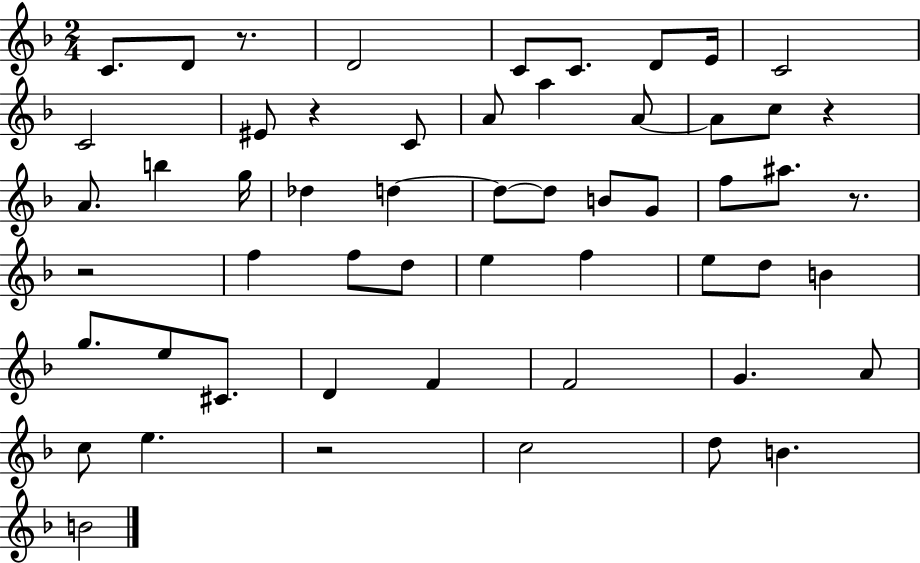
{
  \clef treble
  \numericTimeSignature
  \time 2/4
  \key f \major
  c'8. d'8 r8. | d'2 | c'8 c'8. d'8 e'16 | c'2 | \break c'2 | eis'8 r4 c'8 | a'8 a''4 a'8~ | a'8 c''8 r4 | \break a'8. b''4 g''16 | des''4 d''4~ | d''8~ d''8 b'8 g'8 | f''8 ais''8. r8. | \break r2 | f''4 f''8 d''8 | e''4 f''4 | e''8 d''8 b'4 | \break g''8. e''8 cis'8. | d'4 f'4 | f'2 | g'4. a'8 | \break c''8 e''4. | r2 | c''2 | d''8 b'4. | \break b'2 | \bar "|."
}